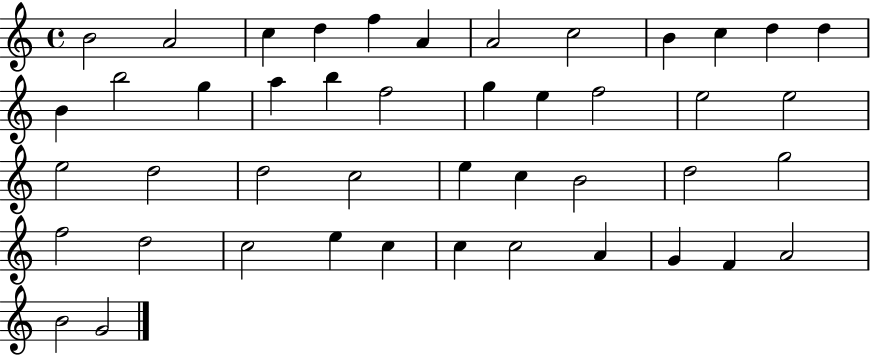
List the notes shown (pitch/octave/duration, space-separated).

B4/h A4/h C5/q D5/q F5/q A4/q A4/h C5/h B4/q C5/q D5/q D5/q B4/q B5/h G5/q A5/q B5/q F5/h G5/q E5/q F5/h E5/h E5/h E5/h D5/h D5/h C5/h E5/q C5/q B4/h D5/h G5/h F5/h D5/h C5/h E5/q C5/q C5/q C5/h A4/q G4/q F4/q A4/h B4/h G4/h